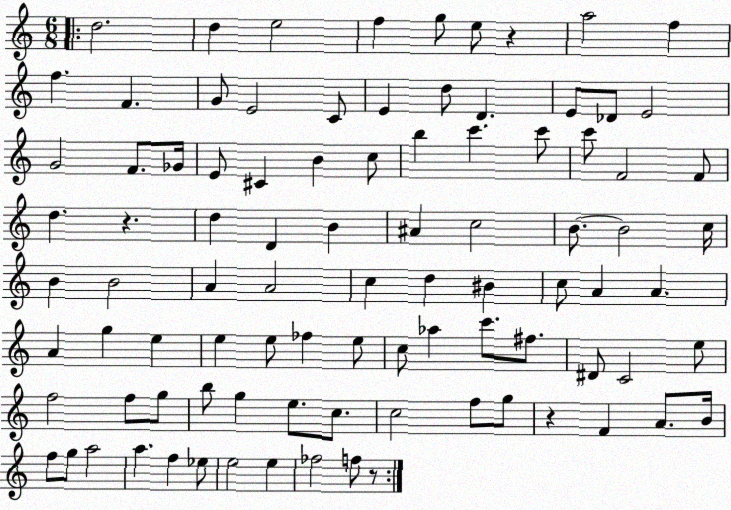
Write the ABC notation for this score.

X:1
T:
M:6/8
L:1/8
K:C
|: d6 | d2 e4 | f2 g e z2 | a4 f2 |
f3 F3 | G E4 C | E2 d D3 | E _D E4 |
G4 F3/2 _G/2 | E ^C2 B2 =c | b2 c'3 c' | c' F4 F |
d3 z3 | d2 D2 B2 | ^A2 c4 | B3/2- B4 c/2 |
B2 B4 | A2 A4 | c2 d2 ^B2 | c A2 A3 |
A2 g2 e2 | e2 e _f2 e | c _a2 c'3/2 ^f3/2 | ^D C4 e |
f4 f g | b g2 e3/2 c3/2 | c4 f g | z2 F2 A3/2 B/2 |
f g a4 | a3 f2 _e | e4 e2 | _f4 =f z :|